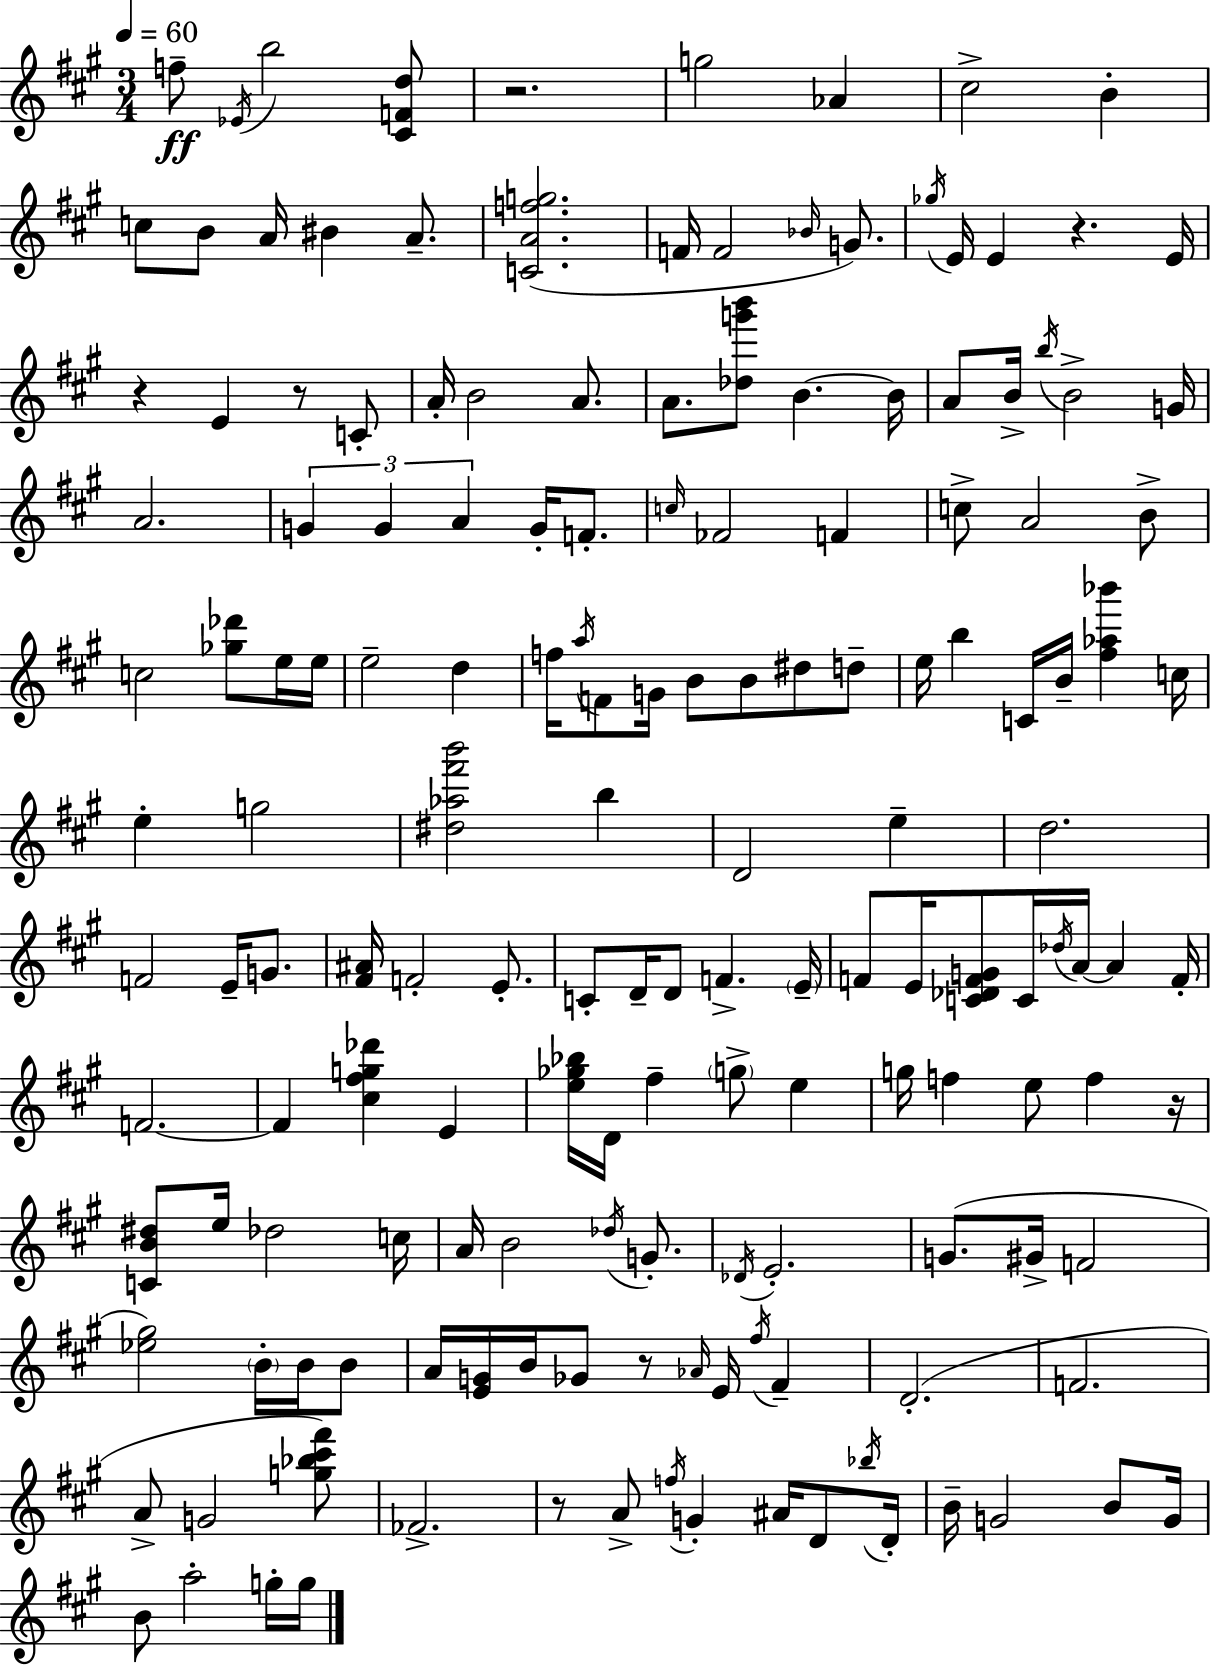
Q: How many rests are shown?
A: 7